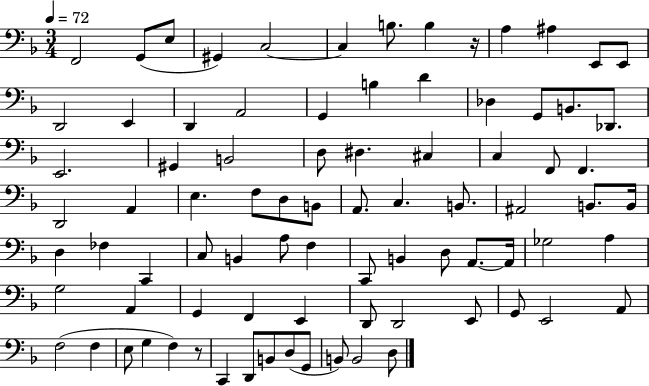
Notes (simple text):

F2/h G2/e E3/e G#2/q C3/h C3/q B3/e. B3/q R/s A3/q A#3/q E2/e E2/e D2/h E2/q D2/q A2/h G2/q B3/q D4/q Db3/q G2/e B2/e. Db2/e. E2/h. G#2/q B2/h D3/e D#3/q. C#3/q C3/q F2/e F2/q. D2/h A2/q E3/q. F3/e D3/e B2/e A2/e. C3/q. B2/e. A#2/h B2/e. B2/s D3/q Fb3/q C2/q C3/e B2/q A3/e F3/q C2/e B2/q D3/e A2/e. A2/s Gb3/h A3/q G3/h A2/q G2/q F2/q E2/q D2/e D2/h E2/e G2/e E2/h A2/e F3/h F3/q E3/e G3/q F3/q R/e C2/q D2/e B2/e D3/e G2/e B2/e B2/h D3/e